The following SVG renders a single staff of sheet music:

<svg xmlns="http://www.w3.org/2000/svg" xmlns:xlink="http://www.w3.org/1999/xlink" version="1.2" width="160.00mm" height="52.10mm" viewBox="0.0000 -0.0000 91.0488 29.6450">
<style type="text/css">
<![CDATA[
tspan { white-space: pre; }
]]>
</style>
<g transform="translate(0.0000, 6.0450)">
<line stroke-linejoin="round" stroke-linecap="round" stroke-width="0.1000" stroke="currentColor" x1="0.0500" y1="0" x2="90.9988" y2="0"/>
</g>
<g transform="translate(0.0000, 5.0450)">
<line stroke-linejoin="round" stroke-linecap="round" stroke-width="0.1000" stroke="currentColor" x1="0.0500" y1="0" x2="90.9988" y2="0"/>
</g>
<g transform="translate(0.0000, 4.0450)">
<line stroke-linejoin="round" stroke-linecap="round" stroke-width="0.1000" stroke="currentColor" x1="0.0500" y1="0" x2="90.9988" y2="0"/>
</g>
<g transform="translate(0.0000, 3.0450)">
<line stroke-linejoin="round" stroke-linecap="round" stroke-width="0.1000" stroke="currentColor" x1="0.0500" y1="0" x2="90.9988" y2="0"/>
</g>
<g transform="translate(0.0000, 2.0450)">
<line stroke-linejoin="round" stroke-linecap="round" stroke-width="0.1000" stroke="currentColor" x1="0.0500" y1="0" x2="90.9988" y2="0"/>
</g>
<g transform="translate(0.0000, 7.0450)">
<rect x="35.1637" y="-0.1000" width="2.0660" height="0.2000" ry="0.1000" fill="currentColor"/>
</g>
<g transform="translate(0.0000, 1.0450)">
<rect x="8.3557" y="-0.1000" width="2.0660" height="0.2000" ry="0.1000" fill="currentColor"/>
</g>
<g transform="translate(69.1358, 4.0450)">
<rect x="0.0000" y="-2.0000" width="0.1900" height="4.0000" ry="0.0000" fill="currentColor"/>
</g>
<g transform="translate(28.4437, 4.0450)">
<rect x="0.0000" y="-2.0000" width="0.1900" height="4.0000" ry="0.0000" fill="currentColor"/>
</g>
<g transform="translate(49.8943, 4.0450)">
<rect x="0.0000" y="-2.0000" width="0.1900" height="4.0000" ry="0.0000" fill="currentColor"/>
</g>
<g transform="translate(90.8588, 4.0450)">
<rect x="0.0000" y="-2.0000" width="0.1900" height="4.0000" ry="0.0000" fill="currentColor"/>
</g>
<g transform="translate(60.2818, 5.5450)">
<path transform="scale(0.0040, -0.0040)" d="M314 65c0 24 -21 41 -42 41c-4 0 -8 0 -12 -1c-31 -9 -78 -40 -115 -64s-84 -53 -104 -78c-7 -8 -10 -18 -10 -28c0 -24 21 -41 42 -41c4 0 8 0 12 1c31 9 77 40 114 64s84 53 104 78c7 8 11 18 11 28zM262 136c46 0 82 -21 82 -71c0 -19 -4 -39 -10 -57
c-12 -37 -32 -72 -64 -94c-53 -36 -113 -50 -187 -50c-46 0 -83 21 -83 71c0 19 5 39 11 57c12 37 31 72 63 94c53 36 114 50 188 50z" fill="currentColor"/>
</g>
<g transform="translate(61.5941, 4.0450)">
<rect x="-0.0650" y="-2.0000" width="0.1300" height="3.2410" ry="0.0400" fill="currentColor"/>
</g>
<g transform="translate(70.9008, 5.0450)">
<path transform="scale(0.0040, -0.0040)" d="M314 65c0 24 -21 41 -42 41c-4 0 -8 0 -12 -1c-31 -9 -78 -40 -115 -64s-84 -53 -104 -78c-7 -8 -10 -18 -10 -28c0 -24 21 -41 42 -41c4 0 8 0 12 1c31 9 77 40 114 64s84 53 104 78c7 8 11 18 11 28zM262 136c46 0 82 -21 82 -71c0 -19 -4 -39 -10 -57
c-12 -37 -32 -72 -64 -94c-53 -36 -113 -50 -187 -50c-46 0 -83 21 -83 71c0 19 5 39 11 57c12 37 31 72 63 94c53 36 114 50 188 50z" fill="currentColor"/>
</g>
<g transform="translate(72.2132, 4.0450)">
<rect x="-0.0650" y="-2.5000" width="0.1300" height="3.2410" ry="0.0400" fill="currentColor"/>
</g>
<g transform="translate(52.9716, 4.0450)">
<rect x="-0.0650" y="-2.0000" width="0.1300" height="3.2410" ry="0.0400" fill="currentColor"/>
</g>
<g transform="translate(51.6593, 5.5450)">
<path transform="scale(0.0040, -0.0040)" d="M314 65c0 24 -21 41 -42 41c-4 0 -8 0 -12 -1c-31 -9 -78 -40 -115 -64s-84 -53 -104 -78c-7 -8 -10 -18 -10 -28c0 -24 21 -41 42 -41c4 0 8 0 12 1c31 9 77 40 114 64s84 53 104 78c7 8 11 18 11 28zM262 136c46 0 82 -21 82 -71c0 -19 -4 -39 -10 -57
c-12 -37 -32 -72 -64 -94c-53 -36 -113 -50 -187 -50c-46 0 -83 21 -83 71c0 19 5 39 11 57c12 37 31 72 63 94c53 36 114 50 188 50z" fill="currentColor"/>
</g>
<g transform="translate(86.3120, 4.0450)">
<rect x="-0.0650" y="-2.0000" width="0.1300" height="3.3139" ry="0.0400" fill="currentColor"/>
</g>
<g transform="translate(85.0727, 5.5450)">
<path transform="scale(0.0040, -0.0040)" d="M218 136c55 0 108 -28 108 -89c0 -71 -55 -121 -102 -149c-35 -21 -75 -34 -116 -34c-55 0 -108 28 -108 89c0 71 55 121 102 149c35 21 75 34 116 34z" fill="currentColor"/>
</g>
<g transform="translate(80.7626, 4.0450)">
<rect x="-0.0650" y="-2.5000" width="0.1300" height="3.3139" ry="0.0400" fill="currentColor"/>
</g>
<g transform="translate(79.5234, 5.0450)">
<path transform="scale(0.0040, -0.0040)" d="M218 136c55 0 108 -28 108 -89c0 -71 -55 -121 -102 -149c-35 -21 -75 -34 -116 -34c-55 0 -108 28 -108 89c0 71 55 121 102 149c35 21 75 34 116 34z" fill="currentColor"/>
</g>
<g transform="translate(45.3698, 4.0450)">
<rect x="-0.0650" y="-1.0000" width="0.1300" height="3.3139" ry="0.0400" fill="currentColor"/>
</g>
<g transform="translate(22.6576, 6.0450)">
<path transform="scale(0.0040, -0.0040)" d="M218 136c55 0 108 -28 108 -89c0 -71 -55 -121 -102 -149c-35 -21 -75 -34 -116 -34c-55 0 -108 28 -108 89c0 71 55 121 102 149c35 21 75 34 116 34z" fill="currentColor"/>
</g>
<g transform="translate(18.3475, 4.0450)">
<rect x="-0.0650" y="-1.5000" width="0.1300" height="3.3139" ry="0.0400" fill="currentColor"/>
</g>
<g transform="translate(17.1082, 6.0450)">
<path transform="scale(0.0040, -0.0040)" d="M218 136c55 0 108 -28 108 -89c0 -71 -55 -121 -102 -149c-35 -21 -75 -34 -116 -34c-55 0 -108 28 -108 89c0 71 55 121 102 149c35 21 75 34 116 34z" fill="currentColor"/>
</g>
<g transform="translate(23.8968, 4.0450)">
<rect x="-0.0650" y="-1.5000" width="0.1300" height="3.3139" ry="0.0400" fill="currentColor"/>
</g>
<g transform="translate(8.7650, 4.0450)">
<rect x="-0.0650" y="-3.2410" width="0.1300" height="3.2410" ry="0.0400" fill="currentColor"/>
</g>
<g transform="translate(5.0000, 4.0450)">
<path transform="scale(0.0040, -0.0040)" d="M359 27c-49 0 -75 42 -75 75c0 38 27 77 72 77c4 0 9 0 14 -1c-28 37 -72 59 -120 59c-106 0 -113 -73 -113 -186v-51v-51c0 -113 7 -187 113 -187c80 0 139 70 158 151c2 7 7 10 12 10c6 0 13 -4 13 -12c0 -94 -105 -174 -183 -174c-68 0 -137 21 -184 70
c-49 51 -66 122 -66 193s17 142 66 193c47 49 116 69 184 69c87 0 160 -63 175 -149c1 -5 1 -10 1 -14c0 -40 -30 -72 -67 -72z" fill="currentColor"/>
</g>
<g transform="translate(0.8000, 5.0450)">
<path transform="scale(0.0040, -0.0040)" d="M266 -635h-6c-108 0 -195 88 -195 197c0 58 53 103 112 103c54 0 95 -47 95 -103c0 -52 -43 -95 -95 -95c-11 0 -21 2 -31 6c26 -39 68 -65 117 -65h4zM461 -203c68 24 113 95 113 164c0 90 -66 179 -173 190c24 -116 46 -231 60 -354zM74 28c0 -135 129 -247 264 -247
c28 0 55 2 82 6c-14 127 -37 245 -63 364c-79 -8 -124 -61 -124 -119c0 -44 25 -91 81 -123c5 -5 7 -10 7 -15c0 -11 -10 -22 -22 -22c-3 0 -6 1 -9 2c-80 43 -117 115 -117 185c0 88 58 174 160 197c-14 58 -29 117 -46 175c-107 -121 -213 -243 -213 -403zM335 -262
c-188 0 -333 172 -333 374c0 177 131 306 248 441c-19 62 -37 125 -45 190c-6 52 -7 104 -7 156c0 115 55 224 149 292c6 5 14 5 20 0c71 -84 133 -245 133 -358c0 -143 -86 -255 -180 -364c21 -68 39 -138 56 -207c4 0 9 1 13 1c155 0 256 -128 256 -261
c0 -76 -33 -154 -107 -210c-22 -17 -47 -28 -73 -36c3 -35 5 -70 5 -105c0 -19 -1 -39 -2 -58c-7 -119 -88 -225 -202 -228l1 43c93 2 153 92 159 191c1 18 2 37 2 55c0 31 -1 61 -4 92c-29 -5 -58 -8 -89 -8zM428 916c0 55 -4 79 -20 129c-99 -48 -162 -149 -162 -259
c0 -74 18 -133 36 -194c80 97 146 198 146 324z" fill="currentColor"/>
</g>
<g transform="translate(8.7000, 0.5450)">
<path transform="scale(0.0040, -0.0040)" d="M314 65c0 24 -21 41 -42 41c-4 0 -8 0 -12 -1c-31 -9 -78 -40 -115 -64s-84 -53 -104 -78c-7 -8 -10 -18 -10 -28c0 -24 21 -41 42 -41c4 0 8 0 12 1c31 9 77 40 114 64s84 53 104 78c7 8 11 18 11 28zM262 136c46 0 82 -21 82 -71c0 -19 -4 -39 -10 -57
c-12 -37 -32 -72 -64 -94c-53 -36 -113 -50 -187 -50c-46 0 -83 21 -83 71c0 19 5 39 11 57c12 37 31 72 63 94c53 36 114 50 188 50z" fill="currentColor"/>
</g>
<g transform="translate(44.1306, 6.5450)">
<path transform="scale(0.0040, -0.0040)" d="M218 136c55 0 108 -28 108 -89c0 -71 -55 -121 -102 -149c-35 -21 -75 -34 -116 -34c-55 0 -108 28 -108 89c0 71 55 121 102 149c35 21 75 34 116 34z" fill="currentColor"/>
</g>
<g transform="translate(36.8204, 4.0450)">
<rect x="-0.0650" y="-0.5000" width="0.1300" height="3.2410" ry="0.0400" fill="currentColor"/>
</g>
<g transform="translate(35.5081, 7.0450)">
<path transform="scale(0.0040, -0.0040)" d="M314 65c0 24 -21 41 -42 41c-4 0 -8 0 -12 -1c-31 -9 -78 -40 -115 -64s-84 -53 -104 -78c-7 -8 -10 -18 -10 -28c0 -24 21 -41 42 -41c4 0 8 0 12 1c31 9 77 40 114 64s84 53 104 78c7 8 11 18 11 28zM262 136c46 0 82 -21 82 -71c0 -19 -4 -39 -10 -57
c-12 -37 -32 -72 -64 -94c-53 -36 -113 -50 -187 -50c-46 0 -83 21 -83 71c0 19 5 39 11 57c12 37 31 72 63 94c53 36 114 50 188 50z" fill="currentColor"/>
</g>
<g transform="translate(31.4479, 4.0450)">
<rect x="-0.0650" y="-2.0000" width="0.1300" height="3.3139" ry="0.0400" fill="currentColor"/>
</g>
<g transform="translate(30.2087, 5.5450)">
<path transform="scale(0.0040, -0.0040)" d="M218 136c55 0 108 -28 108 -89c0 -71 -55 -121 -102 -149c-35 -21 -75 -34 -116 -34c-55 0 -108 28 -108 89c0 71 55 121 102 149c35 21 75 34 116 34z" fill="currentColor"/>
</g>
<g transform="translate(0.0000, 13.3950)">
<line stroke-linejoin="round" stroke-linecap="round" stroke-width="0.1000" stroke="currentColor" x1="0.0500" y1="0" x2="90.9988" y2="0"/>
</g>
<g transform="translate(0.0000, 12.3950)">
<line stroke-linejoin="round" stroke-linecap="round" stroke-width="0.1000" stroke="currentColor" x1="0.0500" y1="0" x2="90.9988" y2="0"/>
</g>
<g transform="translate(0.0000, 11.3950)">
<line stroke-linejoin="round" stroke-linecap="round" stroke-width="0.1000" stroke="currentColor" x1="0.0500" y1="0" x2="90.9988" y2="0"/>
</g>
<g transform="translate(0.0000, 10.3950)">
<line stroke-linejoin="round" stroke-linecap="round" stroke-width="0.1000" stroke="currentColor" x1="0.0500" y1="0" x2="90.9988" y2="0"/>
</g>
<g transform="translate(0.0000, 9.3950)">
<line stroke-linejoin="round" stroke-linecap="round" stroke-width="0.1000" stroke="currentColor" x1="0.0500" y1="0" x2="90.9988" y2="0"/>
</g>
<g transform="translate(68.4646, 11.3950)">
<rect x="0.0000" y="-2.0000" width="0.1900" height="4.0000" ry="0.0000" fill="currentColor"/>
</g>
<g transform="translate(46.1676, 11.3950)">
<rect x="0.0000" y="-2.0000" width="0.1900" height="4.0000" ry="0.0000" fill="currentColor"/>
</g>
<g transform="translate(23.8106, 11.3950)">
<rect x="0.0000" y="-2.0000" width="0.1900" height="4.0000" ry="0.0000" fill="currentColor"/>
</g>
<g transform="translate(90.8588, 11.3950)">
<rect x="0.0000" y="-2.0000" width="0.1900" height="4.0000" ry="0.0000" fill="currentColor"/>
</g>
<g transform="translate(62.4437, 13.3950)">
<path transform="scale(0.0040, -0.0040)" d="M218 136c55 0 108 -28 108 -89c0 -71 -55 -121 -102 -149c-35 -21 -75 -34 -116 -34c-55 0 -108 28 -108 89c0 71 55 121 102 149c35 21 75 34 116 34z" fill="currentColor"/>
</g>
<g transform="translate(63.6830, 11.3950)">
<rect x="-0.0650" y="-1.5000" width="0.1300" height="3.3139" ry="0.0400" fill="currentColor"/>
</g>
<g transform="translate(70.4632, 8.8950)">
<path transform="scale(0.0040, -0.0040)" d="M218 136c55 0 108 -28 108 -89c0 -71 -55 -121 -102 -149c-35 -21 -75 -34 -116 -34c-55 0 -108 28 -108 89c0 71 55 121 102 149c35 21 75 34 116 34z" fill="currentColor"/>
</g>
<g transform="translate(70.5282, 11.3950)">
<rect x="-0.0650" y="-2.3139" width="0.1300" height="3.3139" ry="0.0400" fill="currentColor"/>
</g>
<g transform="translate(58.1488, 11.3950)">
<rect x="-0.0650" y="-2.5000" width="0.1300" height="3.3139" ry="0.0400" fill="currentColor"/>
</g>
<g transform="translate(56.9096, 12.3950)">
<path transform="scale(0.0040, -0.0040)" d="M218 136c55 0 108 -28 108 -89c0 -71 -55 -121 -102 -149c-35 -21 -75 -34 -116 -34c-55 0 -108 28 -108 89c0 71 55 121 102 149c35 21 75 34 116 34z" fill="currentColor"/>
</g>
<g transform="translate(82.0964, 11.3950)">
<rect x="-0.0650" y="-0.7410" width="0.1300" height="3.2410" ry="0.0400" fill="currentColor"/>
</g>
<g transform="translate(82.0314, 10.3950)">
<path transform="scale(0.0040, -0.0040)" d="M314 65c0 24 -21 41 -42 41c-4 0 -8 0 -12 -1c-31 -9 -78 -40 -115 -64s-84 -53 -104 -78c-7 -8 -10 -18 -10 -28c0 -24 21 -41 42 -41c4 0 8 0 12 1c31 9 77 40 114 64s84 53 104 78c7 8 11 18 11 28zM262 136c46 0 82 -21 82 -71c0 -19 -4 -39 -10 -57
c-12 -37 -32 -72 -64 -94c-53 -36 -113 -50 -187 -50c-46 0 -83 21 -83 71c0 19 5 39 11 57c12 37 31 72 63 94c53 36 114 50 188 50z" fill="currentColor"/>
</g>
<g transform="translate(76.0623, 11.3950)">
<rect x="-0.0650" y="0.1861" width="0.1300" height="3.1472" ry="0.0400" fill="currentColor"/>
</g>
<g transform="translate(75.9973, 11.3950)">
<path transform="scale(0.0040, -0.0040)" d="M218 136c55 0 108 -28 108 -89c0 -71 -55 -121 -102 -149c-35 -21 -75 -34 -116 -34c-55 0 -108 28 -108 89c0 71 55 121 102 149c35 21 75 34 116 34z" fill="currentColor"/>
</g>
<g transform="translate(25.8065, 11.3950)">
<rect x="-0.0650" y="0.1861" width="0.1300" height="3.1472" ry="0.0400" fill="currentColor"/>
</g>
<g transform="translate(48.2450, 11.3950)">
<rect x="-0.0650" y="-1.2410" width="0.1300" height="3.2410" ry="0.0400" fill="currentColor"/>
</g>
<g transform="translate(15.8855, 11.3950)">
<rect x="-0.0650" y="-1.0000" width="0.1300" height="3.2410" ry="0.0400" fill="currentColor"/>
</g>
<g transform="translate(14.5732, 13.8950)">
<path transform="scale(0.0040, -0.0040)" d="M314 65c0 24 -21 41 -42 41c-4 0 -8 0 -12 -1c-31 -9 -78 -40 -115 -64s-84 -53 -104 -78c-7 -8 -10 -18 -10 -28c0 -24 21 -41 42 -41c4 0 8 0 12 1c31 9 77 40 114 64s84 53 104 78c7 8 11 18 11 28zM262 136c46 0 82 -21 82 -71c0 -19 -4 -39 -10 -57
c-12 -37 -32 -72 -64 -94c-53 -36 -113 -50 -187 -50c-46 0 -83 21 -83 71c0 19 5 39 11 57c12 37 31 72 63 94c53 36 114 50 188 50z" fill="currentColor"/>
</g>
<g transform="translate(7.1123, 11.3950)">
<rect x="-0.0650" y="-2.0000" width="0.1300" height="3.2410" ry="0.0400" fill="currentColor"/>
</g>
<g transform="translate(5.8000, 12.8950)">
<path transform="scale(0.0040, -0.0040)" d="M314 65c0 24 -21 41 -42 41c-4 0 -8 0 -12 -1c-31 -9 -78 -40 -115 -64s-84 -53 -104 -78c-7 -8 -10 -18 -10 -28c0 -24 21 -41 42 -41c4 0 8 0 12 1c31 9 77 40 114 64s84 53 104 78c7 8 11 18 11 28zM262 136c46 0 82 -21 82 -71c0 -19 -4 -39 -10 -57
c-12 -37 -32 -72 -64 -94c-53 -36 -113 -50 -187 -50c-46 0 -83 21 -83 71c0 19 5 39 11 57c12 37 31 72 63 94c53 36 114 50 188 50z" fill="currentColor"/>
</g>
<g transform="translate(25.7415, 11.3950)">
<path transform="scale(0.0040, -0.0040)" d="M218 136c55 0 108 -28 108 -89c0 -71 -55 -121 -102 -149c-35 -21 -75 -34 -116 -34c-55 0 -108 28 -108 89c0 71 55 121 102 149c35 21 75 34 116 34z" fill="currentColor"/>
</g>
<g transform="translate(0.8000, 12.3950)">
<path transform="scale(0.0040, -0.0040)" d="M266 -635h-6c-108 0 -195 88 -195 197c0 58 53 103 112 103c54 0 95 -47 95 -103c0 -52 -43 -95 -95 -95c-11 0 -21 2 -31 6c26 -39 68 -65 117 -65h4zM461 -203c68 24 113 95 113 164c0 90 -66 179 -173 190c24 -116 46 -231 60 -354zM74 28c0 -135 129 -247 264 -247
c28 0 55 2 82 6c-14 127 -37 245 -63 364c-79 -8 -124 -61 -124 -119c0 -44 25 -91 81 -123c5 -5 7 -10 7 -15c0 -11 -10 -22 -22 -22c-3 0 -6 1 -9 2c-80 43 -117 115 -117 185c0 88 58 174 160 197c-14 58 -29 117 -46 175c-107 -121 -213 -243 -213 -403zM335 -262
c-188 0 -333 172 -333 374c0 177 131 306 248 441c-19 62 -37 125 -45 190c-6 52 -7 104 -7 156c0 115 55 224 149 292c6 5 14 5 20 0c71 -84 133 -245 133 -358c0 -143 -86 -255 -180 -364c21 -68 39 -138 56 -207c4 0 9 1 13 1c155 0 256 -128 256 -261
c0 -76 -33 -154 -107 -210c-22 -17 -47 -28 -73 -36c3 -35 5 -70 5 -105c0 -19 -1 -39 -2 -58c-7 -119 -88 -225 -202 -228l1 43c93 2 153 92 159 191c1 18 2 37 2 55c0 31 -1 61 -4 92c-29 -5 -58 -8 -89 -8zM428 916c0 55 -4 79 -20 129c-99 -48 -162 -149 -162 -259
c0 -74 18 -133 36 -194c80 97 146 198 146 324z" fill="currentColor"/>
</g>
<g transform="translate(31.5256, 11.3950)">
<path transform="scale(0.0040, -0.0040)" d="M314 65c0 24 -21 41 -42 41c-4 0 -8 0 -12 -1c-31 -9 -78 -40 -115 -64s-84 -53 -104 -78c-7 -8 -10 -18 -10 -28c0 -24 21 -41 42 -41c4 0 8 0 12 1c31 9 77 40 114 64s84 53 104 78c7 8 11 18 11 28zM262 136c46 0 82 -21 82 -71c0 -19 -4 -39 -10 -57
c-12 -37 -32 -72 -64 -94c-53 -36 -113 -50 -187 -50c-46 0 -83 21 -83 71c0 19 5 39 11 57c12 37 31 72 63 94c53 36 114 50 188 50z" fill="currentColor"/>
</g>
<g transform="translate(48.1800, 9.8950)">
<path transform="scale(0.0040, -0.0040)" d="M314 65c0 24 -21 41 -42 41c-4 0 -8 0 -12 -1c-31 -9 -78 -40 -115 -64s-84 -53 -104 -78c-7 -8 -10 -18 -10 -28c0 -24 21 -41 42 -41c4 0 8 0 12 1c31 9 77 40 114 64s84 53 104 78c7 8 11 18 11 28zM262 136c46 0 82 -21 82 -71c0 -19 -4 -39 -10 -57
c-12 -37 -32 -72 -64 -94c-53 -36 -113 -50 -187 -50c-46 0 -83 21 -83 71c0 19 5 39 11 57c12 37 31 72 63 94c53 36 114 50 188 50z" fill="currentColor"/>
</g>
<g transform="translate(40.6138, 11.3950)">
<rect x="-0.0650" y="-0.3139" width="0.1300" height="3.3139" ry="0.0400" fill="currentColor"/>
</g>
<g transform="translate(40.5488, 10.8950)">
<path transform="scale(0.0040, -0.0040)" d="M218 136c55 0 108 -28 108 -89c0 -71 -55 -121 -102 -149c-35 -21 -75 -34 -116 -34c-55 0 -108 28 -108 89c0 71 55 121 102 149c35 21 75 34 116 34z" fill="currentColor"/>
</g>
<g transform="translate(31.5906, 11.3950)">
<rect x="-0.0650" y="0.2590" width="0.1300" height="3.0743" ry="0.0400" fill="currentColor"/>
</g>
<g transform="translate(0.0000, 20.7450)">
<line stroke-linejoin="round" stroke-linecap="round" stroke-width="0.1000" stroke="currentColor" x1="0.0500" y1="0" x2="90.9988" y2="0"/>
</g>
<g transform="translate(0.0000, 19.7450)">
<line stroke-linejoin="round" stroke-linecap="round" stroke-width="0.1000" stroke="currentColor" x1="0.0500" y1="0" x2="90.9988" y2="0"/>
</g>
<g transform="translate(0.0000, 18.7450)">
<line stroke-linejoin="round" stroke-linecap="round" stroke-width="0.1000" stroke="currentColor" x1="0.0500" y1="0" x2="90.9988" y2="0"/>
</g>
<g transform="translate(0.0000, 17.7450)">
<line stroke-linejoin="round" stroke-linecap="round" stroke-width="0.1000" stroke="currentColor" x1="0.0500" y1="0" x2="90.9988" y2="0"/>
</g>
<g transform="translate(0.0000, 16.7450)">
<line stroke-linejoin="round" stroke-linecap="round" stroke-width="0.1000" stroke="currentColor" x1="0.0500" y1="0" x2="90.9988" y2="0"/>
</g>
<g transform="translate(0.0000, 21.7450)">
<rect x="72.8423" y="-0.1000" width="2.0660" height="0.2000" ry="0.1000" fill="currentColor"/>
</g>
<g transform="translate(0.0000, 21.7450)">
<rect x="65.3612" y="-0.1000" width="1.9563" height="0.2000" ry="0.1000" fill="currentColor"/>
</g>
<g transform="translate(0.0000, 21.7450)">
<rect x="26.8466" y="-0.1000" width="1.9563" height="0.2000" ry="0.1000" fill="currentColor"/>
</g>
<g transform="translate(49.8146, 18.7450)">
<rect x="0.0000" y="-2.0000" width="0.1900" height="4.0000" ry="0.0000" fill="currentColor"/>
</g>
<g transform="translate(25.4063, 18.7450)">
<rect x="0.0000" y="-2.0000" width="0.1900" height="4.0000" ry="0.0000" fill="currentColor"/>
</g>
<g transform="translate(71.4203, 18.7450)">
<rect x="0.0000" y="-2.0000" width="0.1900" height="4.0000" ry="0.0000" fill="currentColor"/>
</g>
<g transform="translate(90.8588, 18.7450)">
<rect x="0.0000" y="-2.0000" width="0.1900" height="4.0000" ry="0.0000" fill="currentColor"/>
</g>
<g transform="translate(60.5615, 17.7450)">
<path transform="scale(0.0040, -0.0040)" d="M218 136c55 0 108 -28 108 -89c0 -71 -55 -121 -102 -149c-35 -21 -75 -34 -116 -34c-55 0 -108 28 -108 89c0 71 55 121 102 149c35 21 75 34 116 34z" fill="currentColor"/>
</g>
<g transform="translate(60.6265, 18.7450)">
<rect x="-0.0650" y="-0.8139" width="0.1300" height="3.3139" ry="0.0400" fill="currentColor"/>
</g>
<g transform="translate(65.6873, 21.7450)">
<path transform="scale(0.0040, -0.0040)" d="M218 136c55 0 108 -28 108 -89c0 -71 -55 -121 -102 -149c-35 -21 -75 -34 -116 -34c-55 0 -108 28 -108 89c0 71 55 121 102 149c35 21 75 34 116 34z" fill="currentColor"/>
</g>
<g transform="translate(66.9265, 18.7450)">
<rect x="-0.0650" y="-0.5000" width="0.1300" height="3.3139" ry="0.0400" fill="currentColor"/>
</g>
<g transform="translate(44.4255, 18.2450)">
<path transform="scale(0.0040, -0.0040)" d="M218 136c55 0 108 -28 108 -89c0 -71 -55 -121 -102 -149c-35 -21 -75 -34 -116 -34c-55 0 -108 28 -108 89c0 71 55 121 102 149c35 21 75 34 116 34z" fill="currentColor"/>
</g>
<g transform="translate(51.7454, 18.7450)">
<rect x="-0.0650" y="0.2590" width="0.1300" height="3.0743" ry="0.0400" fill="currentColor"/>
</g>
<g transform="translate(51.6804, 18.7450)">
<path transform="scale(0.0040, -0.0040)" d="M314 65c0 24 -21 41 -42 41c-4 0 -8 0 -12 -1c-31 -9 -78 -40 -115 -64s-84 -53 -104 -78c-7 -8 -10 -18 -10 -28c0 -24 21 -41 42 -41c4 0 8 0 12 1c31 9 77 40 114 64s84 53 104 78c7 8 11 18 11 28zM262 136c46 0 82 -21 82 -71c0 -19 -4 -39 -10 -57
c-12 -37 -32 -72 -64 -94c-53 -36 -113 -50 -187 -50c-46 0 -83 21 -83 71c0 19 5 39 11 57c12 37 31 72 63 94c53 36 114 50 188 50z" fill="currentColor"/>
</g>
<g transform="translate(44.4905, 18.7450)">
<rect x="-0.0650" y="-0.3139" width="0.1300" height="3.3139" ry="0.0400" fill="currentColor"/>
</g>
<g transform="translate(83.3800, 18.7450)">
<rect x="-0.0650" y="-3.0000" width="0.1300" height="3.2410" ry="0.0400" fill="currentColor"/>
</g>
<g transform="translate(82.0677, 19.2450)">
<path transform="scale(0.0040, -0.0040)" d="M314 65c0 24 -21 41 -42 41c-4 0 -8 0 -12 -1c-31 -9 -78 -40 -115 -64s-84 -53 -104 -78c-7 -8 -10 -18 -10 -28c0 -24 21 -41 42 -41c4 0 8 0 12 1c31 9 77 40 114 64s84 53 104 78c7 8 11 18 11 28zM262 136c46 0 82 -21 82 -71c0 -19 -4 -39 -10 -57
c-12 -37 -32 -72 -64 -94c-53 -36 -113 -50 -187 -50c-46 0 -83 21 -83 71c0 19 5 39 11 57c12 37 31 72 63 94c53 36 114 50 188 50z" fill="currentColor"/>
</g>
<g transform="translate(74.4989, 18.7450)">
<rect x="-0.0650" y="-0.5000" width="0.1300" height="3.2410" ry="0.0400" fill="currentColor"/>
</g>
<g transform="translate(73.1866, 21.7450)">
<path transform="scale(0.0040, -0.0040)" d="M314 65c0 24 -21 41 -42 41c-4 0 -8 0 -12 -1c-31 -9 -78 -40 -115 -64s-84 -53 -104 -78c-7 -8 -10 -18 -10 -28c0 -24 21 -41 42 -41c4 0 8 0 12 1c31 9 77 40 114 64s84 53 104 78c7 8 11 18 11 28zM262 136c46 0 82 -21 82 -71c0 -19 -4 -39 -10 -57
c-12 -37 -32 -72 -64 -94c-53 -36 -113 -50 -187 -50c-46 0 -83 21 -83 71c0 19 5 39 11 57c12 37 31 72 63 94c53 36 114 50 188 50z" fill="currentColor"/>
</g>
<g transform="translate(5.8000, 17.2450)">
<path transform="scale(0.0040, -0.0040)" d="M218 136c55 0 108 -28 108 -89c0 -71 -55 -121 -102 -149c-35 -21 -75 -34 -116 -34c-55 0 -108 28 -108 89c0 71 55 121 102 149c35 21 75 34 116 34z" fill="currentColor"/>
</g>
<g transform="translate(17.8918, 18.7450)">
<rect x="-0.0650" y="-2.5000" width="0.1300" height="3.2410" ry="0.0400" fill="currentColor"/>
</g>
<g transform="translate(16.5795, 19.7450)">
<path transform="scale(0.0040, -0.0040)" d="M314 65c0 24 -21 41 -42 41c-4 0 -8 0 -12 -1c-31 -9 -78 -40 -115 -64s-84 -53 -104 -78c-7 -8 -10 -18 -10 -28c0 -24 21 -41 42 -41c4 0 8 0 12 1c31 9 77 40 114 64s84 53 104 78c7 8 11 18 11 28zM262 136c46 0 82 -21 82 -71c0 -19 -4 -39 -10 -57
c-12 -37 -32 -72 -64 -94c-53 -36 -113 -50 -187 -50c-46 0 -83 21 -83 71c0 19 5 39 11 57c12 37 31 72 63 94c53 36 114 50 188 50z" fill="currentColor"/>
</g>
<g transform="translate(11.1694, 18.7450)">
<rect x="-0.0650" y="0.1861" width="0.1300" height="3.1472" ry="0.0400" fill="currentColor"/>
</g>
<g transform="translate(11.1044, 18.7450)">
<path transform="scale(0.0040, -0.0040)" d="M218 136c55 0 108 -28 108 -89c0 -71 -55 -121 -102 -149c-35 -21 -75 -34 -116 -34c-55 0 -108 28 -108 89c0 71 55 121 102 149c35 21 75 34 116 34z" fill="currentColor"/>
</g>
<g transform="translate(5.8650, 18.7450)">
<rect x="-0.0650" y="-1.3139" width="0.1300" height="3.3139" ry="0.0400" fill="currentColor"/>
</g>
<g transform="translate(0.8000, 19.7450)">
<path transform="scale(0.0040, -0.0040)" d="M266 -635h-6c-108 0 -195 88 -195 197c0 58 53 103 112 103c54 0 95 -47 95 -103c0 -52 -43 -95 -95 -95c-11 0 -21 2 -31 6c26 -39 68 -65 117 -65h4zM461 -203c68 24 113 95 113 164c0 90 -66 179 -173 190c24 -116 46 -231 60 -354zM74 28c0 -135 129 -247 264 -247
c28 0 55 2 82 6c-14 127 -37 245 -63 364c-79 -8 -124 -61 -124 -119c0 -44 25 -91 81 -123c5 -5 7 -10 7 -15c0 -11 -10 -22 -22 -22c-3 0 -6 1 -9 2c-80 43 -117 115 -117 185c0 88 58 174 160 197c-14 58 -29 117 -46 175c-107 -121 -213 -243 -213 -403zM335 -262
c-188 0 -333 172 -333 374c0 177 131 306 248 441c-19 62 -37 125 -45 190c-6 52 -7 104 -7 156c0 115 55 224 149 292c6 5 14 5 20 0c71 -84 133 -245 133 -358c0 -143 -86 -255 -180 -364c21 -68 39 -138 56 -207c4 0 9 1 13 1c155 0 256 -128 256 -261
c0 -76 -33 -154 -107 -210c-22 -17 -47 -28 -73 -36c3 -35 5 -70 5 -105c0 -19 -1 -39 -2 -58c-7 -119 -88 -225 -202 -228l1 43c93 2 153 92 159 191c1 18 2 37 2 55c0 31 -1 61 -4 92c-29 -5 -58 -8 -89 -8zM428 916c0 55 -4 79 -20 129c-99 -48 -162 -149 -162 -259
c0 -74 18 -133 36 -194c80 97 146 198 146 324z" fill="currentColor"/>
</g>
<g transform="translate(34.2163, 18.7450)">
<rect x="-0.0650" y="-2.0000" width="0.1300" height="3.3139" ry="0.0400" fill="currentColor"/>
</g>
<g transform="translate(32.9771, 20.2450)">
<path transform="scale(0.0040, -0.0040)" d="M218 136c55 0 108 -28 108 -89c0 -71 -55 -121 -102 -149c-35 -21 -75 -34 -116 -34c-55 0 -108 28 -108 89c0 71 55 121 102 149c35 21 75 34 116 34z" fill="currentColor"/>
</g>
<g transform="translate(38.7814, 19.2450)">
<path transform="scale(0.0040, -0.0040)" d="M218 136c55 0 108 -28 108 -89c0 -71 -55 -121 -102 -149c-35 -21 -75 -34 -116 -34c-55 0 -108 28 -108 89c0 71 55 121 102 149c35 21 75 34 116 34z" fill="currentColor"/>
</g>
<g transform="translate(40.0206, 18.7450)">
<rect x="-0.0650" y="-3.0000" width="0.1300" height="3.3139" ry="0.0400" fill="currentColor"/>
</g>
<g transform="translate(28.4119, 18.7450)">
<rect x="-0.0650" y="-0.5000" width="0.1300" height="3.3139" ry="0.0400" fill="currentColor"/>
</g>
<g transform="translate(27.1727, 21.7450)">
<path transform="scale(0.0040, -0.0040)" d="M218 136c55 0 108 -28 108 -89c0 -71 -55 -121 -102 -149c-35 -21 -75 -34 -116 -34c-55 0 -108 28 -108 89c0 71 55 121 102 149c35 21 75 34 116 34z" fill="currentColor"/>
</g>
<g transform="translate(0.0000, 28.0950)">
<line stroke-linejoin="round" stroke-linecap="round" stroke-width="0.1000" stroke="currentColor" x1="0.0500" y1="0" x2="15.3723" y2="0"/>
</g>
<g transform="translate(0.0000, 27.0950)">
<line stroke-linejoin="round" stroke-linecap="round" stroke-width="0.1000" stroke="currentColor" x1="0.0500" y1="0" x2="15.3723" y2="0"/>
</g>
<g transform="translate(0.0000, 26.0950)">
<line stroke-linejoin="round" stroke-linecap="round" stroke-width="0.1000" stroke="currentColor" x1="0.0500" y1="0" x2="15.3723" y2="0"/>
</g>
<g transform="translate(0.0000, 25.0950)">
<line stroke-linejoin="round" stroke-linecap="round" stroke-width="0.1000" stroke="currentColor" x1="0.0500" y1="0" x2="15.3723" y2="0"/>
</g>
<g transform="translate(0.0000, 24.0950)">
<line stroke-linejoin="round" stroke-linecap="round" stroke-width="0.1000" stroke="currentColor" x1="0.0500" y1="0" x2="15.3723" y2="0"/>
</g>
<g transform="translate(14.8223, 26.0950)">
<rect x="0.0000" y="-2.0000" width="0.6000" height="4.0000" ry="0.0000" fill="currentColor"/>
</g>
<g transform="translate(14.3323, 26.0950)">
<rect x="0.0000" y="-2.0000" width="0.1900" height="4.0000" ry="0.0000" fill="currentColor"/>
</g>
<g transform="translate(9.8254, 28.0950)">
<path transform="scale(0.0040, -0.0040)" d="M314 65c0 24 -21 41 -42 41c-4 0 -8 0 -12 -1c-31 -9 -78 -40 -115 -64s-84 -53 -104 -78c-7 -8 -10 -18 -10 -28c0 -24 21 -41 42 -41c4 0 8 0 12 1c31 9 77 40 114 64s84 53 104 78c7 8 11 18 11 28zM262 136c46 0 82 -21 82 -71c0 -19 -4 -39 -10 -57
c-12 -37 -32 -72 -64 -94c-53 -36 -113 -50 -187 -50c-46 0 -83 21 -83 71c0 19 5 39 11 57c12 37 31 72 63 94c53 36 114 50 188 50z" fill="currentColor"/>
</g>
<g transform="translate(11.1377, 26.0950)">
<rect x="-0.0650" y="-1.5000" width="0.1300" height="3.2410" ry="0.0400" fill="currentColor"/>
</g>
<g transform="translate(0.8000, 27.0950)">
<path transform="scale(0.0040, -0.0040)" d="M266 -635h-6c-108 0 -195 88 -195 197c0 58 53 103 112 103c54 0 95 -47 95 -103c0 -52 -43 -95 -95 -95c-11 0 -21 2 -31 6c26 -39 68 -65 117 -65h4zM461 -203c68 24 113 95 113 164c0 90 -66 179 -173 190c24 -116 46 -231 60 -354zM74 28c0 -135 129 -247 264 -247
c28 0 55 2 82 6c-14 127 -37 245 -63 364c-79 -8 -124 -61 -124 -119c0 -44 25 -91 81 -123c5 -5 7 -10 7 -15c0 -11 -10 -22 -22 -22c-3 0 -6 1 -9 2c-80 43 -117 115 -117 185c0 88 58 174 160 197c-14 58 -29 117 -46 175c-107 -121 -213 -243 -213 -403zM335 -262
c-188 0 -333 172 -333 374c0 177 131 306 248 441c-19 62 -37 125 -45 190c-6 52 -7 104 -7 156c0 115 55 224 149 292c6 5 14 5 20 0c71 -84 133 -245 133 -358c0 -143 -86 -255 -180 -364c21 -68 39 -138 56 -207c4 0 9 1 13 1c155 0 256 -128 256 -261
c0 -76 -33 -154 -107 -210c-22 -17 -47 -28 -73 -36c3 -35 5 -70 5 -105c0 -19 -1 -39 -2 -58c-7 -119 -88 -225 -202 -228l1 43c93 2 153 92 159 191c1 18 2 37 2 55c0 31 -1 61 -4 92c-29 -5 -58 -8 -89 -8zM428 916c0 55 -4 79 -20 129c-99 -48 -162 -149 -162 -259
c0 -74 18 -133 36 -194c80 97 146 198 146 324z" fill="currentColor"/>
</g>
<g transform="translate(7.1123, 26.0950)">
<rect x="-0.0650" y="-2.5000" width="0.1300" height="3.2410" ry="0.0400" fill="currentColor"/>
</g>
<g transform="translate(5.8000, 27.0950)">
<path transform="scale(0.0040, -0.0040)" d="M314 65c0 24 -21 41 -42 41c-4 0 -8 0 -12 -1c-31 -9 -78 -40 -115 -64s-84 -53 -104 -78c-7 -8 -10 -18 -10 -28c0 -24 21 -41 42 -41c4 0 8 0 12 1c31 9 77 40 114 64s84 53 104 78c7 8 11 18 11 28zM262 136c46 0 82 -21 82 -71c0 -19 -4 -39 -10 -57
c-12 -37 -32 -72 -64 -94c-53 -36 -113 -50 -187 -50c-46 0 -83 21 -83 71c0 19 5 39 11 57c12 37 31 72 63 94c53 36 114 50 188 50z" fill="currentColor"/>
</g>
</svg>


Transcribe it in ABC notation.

X:1
T:
M:C
L:1/8
K:C
b4 E2 E2 | F2 C4 D2 | F4 F4 | G4 G2 F2 |
F4 D4 | B2 B4 c2 | e4 G2 E2 | g2 B2 d4 |
e2 B2 G4 | C2 F2 A2 c2 | B4 d2 C2 | C4 A4 |
G4 E4 |]